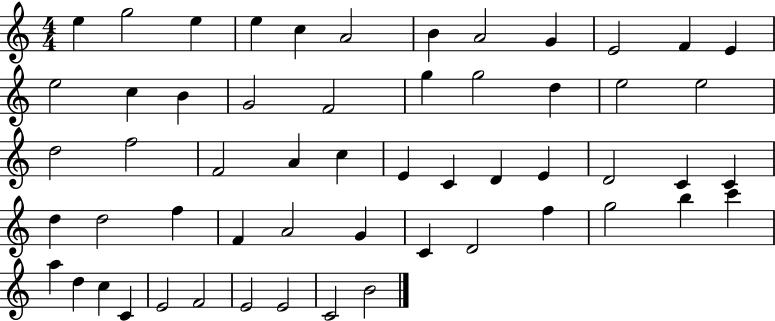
E5/q G5/h E5/q E5/q C5/q A4/h B4/q A4/h G4/q E4/h F4/q E4/q E5/h C5/q B4/q G4/h F4/h G5/q G5/h D5/q E5/h E5/h D5/h F5/h F4/h A4/q C5/q E4/q C4/q D4/q E4/q D4/h C4/q C4/q D5/q D5/h F5/q F4/q A4/h G4/q C4/q D4/h F5/q G5/h B5/q C6/q A5/q D5/q C5/q C4/q E4/h F4/h E4/h E4/h C4/h B4/h